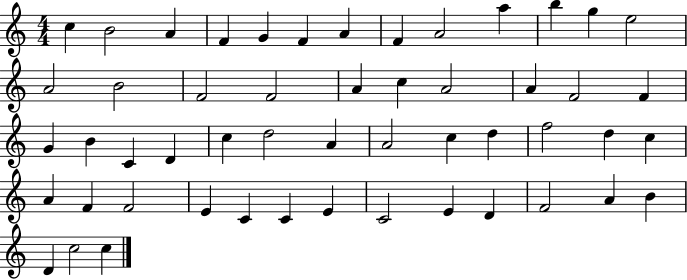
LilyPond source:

{
  \clef treble
  \numericTimeSignature
  \time 4/4
  \key c \major
  c''4 b'2 a'4 | f'4 g'4 f'4 a'4 | f'4 a'2 a''4 | b''4 g''4 e''2 | \break a'2 b'2 | f'2 f'2 | a'4 c''4 a'2 | a'4 f'2 f'4 | \break g'4 b'4 c'4 d'4 | c''4 d''2 a'4 | a'2 c''4 d''4 | f''2 d''4 c''4 | \break a'4 f'4 f'2 | e'4 c'4 c'4 e'4 | c'2 e'4 d'4 | f'2 a'4 b'4 | \break d'4 c''2 c''4 | \bar "|."
}